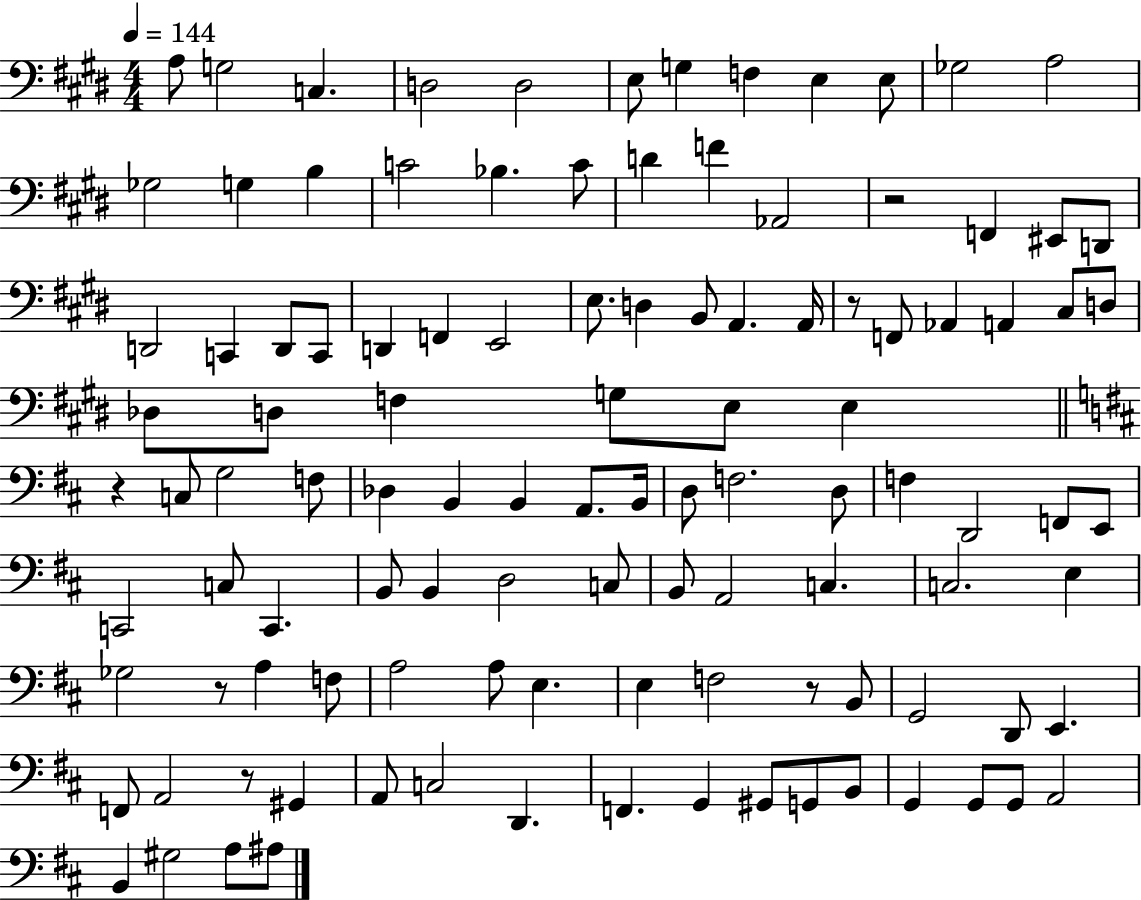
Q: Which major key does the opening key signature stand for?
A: E major